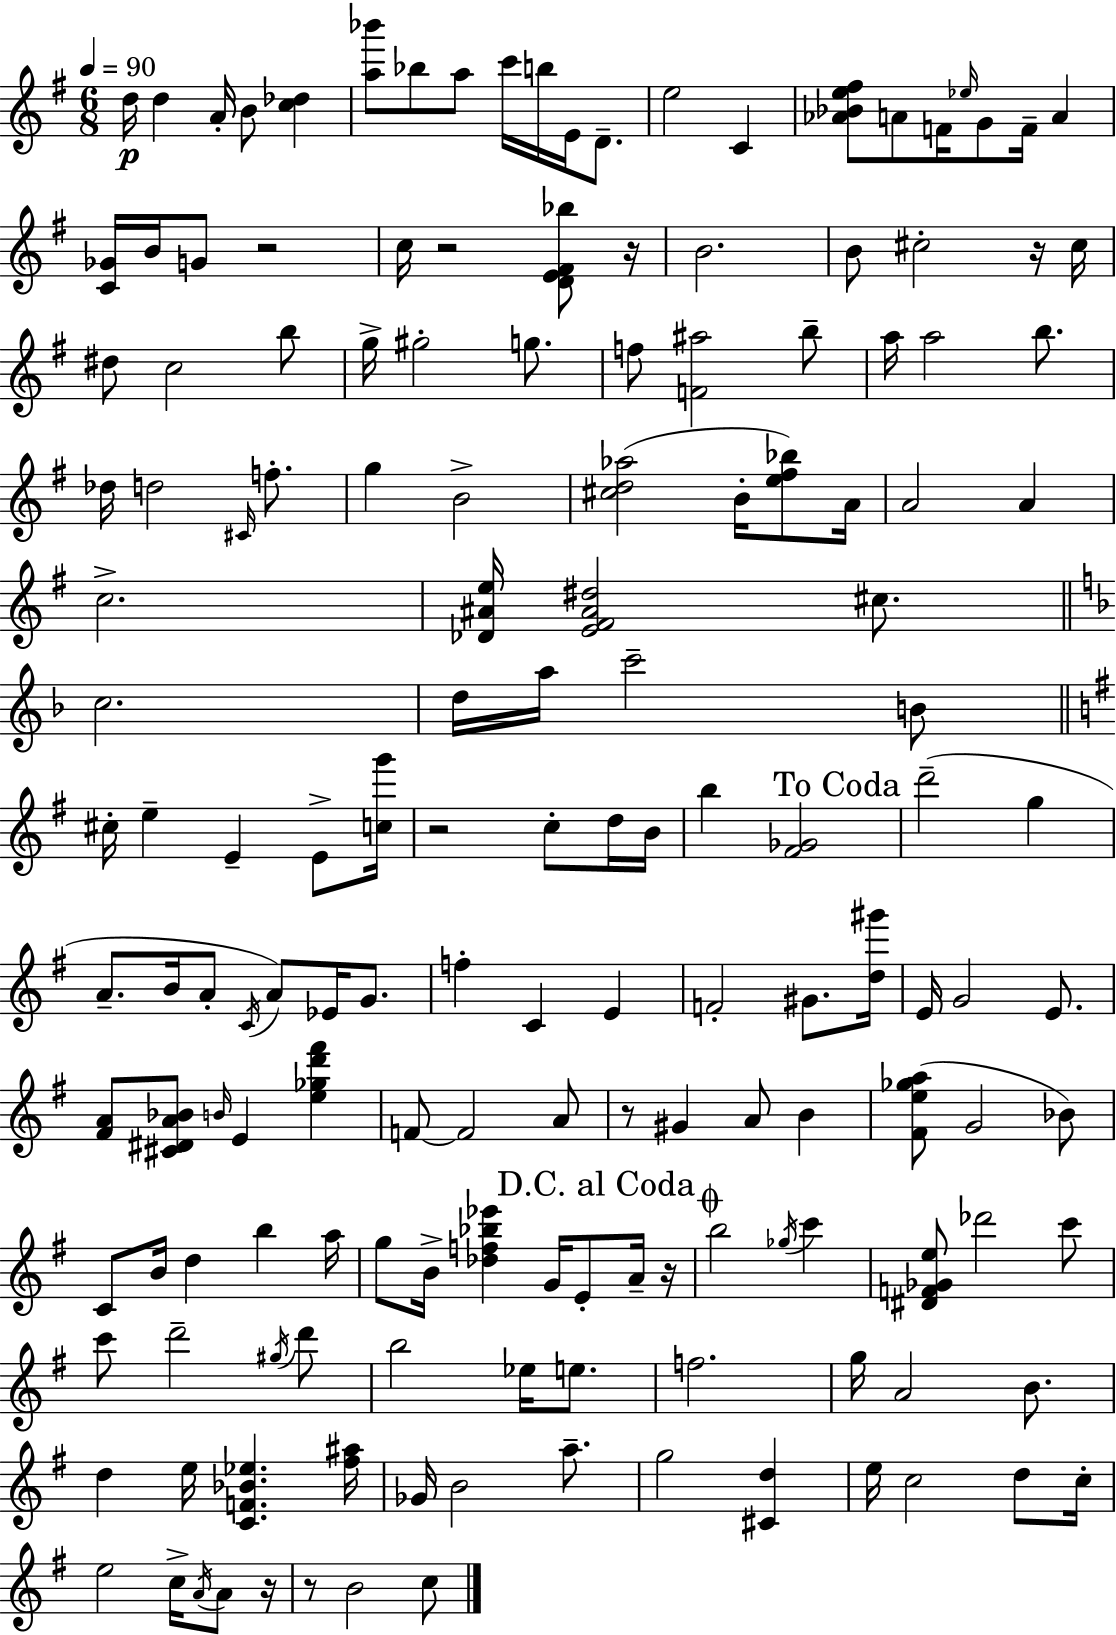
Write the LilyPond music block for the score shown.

{
  \clef treble
  \numericTimeSignature
  \time 6/8
  \key g \major
  \tempo 4 = 90
  d''16\p d''4 a'16-. b'8 <c'' des''>4 | <a'' bes'''>8 bes''8 a''8 c'''16 b''16 e'16 d'8.-- | e''2 c'4 | <aes' bes' e'' fis''>8 a'8 f'16 \grace { ees''16 } g'8 f'16-- a'4 | \break <c' ges'>16 b'16 g'8 r2 | c''16 r2 <d' e' fis' bes''>8 r16 | b'2. | b'8 cis''2-. r16 cis''16 | \break dis''8 c''2 b''8 | g''16-> gis''2-. g''8. | f''8 <f' ais''>2 b''8-- | a''16 a''2 b''8. | \break des''16 d''2 \grace { cis'16 } f''8.-. | g''4 b'2-> | <cis'' d'' aes''>2( b'16-. <e'' fis'' bes''>8) a'16 | a'2 a'4 | \break c''2.-> | <des' ais' e''>16 <e' fis' ais' dis''>2 cis''8. | \bar "||" \break \key d \minor c''2. | d''16 a''16 c'''2-- b'8 | \bar "||" \break \key e \minor cis''16-. e''4-- e'4-- e'8-> <c'' g'''>16 | r2 c''8-. d''16 b'16 | b''4 <fis' ges'>2 | \once \override Score.RehearsalMark.break-visibility = #begin-of-line-invisible \once \override Score.RehearsalMark.self-alignment-X = #RIGHT \mark "To Coda" d'''2--( g''4 | \break a'8.-- b'16 a'8-. \acciaccatura { c'16 }) a'8 ees'16 g'8. | f''4-. c'4 e'4 | f'2-. gis'8. <d'' gis'''>16 | e'16 g'2 e'8. | \break <fis' a'>8 <cis' dis' a' bes'>8 \grace { b'16 } e'4 <e'' ges'' d''' fis'''>4 | f'8~ f'2 a'8 | r8 gis'4 a'8 b'4 | <fis' e'' ges'' a''>8( g'2 bes'8) | \break c'8 b'16 d''4 b''4 a''16 | g''8 b'16-> <des'' f'' bes'' ees'''>4 g'16 e'8-. a'16-- r16 | \once \override Score.RehearsalMark.break-visibility = #begin-of-line-invisible \once \override Score.RehearsalMark.self-alignment-X = #RIGHT \mark "D.C. al Coda" <>^\markup { \musicglyph "scripts.coda" } b''2 \acciaccatura { ges''16 } c'''4 | <dis' f' ges' e''>8 des'''2 c'''8 | \break c'''8 d'''2-- \acciaccatura { gis''16 } d'''8 | b''2 ees''16 e''8. | f''2. | g''16 a'2 b'8. | \break d''4 e''16 <c' f' bes' ees''>4. <fis'' ais''>16 | ges'16 b'2 a''8.-- | g''2 <cis' d''>4 | e''16 c''2 d''8 c''16-. | \break e''2 c''16-> \acciaccatura { a'16 } a'8 r16 | r8 b'2 c''8 | \bar "|."
}